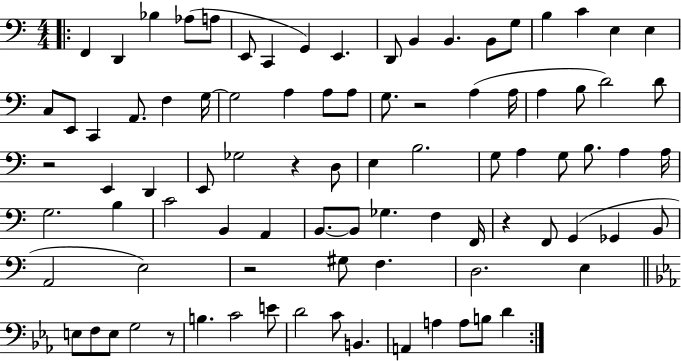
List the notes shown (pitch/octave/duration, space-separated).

F2/q D2/q Bb3/q Ab3/e A3/e E2/e C2/q G2/q E2/q. D2/e B2/q B2/q. B2/e G3/e B3/q C4/q E3/q E3/q C3/e E2/e C2/q A2/e. F3/q G3/s G3/h A3/q A3/e A3/e G3/e. R/h A3/q A3/s A3/q B3/e D4/h D4/e R/h E2/q D2/q E2/e Gb3/h R/q D3/e E3/q B3/h. G3/e A3/q G3/e B3/e. A3/q A3/s G3/h. B3/q C4/h B2/q A2/q B2/e. B2/e Gb3/q. F3/q F2/s R/q F2/e G2/q Gb2/q B2/e A2/h E3/h R/h G#3/e F3/q. D3/h. E3/q E3/e F3/e E3/e G3/h R/e B3/q. C4/h E4/e D4/h C4/e B2/q. A2/q A3/q A3/e B3/e D4/q